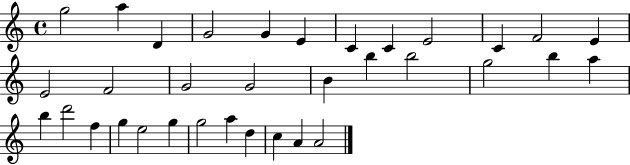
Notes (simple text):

G5/h A5/q D4/q G4/h G4/q E4/q C4/q C4/q E4/h C4/q F4/h E4/q E4/h F4/h G4/h G4/h B4/q B5/q B5/h G5/h B5/q A5/q B5/q D6/h F5/q G5/q E5/h G5/q G5/h A5/q D5/q C5/q A4/q A4/h